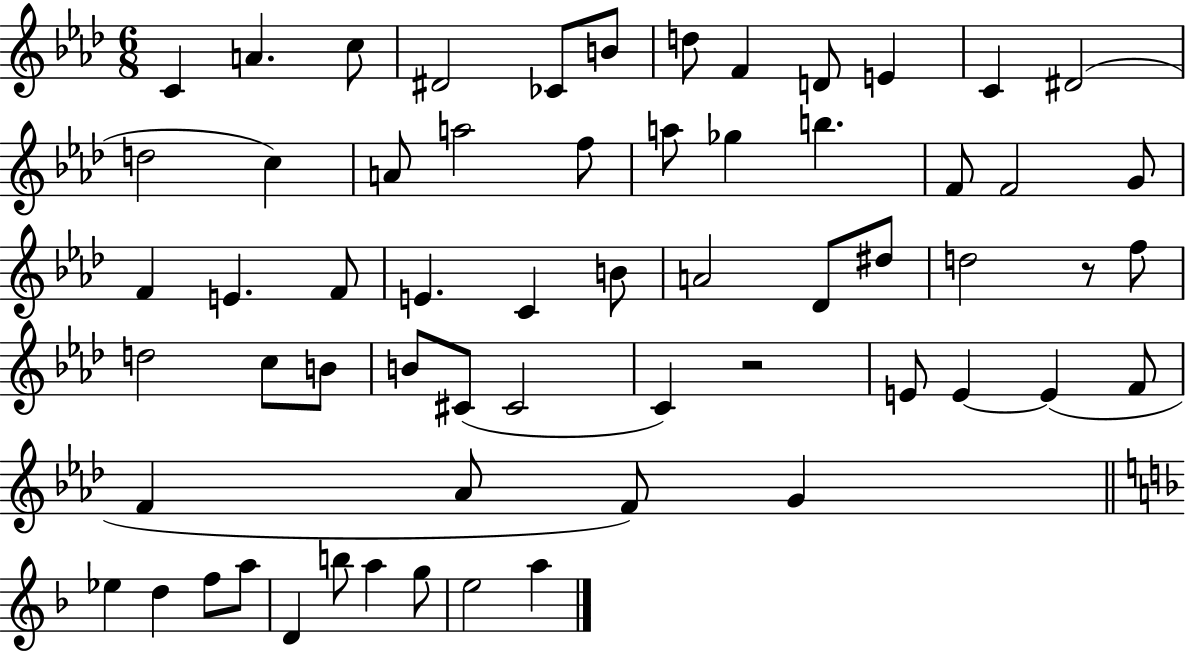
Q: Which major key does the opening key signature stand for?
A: Ab major